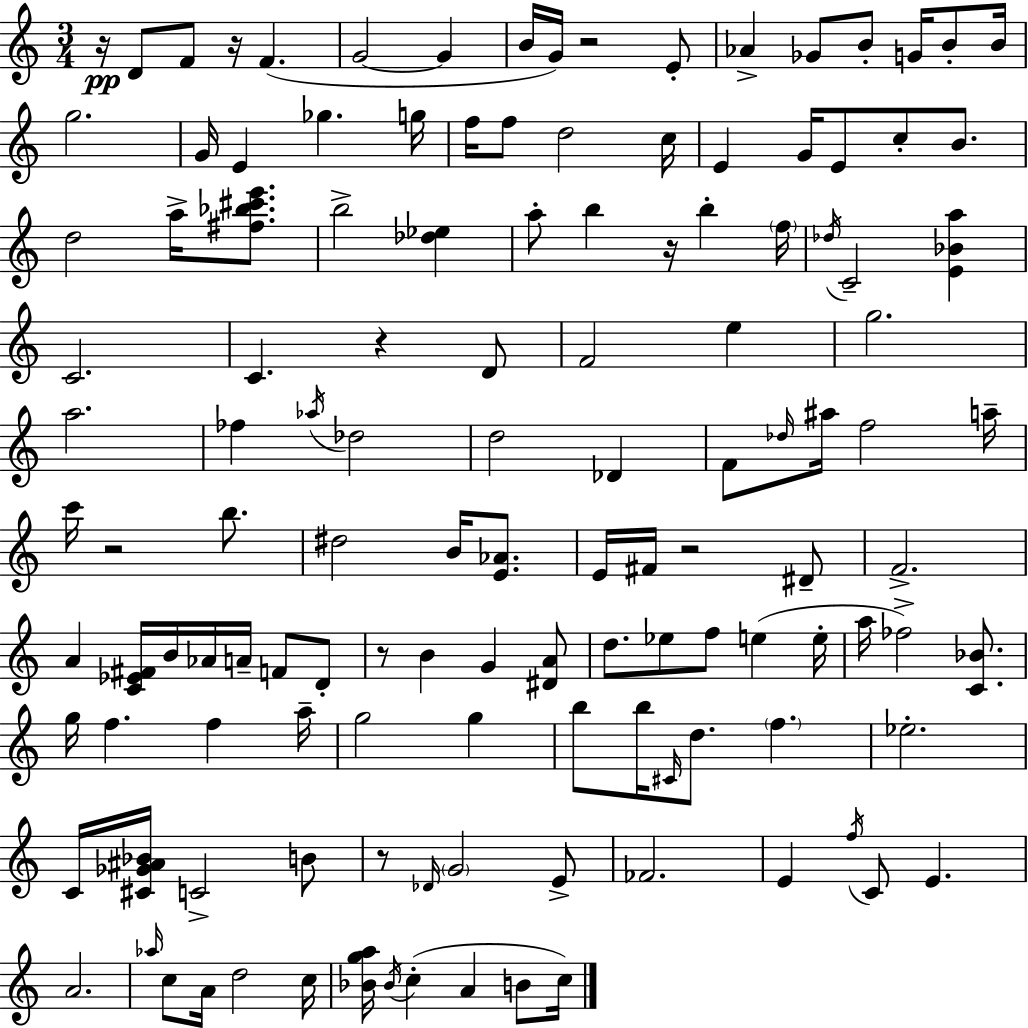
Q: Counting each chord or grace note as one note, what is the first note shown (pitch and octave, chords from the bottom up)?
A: D4